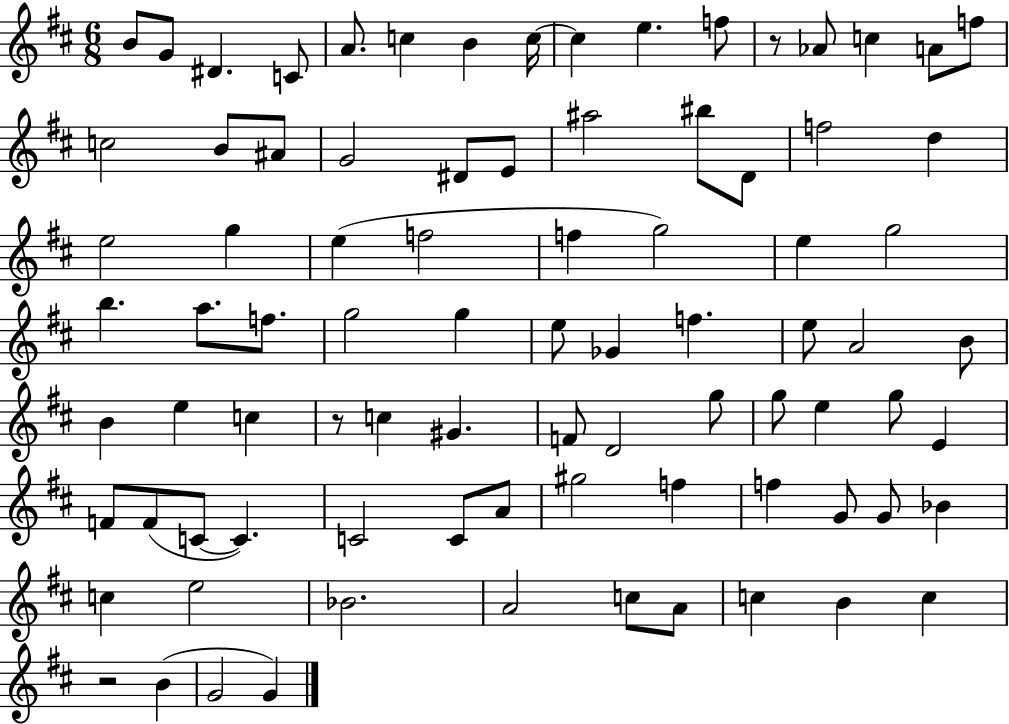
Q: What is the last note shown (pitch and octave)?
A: G4